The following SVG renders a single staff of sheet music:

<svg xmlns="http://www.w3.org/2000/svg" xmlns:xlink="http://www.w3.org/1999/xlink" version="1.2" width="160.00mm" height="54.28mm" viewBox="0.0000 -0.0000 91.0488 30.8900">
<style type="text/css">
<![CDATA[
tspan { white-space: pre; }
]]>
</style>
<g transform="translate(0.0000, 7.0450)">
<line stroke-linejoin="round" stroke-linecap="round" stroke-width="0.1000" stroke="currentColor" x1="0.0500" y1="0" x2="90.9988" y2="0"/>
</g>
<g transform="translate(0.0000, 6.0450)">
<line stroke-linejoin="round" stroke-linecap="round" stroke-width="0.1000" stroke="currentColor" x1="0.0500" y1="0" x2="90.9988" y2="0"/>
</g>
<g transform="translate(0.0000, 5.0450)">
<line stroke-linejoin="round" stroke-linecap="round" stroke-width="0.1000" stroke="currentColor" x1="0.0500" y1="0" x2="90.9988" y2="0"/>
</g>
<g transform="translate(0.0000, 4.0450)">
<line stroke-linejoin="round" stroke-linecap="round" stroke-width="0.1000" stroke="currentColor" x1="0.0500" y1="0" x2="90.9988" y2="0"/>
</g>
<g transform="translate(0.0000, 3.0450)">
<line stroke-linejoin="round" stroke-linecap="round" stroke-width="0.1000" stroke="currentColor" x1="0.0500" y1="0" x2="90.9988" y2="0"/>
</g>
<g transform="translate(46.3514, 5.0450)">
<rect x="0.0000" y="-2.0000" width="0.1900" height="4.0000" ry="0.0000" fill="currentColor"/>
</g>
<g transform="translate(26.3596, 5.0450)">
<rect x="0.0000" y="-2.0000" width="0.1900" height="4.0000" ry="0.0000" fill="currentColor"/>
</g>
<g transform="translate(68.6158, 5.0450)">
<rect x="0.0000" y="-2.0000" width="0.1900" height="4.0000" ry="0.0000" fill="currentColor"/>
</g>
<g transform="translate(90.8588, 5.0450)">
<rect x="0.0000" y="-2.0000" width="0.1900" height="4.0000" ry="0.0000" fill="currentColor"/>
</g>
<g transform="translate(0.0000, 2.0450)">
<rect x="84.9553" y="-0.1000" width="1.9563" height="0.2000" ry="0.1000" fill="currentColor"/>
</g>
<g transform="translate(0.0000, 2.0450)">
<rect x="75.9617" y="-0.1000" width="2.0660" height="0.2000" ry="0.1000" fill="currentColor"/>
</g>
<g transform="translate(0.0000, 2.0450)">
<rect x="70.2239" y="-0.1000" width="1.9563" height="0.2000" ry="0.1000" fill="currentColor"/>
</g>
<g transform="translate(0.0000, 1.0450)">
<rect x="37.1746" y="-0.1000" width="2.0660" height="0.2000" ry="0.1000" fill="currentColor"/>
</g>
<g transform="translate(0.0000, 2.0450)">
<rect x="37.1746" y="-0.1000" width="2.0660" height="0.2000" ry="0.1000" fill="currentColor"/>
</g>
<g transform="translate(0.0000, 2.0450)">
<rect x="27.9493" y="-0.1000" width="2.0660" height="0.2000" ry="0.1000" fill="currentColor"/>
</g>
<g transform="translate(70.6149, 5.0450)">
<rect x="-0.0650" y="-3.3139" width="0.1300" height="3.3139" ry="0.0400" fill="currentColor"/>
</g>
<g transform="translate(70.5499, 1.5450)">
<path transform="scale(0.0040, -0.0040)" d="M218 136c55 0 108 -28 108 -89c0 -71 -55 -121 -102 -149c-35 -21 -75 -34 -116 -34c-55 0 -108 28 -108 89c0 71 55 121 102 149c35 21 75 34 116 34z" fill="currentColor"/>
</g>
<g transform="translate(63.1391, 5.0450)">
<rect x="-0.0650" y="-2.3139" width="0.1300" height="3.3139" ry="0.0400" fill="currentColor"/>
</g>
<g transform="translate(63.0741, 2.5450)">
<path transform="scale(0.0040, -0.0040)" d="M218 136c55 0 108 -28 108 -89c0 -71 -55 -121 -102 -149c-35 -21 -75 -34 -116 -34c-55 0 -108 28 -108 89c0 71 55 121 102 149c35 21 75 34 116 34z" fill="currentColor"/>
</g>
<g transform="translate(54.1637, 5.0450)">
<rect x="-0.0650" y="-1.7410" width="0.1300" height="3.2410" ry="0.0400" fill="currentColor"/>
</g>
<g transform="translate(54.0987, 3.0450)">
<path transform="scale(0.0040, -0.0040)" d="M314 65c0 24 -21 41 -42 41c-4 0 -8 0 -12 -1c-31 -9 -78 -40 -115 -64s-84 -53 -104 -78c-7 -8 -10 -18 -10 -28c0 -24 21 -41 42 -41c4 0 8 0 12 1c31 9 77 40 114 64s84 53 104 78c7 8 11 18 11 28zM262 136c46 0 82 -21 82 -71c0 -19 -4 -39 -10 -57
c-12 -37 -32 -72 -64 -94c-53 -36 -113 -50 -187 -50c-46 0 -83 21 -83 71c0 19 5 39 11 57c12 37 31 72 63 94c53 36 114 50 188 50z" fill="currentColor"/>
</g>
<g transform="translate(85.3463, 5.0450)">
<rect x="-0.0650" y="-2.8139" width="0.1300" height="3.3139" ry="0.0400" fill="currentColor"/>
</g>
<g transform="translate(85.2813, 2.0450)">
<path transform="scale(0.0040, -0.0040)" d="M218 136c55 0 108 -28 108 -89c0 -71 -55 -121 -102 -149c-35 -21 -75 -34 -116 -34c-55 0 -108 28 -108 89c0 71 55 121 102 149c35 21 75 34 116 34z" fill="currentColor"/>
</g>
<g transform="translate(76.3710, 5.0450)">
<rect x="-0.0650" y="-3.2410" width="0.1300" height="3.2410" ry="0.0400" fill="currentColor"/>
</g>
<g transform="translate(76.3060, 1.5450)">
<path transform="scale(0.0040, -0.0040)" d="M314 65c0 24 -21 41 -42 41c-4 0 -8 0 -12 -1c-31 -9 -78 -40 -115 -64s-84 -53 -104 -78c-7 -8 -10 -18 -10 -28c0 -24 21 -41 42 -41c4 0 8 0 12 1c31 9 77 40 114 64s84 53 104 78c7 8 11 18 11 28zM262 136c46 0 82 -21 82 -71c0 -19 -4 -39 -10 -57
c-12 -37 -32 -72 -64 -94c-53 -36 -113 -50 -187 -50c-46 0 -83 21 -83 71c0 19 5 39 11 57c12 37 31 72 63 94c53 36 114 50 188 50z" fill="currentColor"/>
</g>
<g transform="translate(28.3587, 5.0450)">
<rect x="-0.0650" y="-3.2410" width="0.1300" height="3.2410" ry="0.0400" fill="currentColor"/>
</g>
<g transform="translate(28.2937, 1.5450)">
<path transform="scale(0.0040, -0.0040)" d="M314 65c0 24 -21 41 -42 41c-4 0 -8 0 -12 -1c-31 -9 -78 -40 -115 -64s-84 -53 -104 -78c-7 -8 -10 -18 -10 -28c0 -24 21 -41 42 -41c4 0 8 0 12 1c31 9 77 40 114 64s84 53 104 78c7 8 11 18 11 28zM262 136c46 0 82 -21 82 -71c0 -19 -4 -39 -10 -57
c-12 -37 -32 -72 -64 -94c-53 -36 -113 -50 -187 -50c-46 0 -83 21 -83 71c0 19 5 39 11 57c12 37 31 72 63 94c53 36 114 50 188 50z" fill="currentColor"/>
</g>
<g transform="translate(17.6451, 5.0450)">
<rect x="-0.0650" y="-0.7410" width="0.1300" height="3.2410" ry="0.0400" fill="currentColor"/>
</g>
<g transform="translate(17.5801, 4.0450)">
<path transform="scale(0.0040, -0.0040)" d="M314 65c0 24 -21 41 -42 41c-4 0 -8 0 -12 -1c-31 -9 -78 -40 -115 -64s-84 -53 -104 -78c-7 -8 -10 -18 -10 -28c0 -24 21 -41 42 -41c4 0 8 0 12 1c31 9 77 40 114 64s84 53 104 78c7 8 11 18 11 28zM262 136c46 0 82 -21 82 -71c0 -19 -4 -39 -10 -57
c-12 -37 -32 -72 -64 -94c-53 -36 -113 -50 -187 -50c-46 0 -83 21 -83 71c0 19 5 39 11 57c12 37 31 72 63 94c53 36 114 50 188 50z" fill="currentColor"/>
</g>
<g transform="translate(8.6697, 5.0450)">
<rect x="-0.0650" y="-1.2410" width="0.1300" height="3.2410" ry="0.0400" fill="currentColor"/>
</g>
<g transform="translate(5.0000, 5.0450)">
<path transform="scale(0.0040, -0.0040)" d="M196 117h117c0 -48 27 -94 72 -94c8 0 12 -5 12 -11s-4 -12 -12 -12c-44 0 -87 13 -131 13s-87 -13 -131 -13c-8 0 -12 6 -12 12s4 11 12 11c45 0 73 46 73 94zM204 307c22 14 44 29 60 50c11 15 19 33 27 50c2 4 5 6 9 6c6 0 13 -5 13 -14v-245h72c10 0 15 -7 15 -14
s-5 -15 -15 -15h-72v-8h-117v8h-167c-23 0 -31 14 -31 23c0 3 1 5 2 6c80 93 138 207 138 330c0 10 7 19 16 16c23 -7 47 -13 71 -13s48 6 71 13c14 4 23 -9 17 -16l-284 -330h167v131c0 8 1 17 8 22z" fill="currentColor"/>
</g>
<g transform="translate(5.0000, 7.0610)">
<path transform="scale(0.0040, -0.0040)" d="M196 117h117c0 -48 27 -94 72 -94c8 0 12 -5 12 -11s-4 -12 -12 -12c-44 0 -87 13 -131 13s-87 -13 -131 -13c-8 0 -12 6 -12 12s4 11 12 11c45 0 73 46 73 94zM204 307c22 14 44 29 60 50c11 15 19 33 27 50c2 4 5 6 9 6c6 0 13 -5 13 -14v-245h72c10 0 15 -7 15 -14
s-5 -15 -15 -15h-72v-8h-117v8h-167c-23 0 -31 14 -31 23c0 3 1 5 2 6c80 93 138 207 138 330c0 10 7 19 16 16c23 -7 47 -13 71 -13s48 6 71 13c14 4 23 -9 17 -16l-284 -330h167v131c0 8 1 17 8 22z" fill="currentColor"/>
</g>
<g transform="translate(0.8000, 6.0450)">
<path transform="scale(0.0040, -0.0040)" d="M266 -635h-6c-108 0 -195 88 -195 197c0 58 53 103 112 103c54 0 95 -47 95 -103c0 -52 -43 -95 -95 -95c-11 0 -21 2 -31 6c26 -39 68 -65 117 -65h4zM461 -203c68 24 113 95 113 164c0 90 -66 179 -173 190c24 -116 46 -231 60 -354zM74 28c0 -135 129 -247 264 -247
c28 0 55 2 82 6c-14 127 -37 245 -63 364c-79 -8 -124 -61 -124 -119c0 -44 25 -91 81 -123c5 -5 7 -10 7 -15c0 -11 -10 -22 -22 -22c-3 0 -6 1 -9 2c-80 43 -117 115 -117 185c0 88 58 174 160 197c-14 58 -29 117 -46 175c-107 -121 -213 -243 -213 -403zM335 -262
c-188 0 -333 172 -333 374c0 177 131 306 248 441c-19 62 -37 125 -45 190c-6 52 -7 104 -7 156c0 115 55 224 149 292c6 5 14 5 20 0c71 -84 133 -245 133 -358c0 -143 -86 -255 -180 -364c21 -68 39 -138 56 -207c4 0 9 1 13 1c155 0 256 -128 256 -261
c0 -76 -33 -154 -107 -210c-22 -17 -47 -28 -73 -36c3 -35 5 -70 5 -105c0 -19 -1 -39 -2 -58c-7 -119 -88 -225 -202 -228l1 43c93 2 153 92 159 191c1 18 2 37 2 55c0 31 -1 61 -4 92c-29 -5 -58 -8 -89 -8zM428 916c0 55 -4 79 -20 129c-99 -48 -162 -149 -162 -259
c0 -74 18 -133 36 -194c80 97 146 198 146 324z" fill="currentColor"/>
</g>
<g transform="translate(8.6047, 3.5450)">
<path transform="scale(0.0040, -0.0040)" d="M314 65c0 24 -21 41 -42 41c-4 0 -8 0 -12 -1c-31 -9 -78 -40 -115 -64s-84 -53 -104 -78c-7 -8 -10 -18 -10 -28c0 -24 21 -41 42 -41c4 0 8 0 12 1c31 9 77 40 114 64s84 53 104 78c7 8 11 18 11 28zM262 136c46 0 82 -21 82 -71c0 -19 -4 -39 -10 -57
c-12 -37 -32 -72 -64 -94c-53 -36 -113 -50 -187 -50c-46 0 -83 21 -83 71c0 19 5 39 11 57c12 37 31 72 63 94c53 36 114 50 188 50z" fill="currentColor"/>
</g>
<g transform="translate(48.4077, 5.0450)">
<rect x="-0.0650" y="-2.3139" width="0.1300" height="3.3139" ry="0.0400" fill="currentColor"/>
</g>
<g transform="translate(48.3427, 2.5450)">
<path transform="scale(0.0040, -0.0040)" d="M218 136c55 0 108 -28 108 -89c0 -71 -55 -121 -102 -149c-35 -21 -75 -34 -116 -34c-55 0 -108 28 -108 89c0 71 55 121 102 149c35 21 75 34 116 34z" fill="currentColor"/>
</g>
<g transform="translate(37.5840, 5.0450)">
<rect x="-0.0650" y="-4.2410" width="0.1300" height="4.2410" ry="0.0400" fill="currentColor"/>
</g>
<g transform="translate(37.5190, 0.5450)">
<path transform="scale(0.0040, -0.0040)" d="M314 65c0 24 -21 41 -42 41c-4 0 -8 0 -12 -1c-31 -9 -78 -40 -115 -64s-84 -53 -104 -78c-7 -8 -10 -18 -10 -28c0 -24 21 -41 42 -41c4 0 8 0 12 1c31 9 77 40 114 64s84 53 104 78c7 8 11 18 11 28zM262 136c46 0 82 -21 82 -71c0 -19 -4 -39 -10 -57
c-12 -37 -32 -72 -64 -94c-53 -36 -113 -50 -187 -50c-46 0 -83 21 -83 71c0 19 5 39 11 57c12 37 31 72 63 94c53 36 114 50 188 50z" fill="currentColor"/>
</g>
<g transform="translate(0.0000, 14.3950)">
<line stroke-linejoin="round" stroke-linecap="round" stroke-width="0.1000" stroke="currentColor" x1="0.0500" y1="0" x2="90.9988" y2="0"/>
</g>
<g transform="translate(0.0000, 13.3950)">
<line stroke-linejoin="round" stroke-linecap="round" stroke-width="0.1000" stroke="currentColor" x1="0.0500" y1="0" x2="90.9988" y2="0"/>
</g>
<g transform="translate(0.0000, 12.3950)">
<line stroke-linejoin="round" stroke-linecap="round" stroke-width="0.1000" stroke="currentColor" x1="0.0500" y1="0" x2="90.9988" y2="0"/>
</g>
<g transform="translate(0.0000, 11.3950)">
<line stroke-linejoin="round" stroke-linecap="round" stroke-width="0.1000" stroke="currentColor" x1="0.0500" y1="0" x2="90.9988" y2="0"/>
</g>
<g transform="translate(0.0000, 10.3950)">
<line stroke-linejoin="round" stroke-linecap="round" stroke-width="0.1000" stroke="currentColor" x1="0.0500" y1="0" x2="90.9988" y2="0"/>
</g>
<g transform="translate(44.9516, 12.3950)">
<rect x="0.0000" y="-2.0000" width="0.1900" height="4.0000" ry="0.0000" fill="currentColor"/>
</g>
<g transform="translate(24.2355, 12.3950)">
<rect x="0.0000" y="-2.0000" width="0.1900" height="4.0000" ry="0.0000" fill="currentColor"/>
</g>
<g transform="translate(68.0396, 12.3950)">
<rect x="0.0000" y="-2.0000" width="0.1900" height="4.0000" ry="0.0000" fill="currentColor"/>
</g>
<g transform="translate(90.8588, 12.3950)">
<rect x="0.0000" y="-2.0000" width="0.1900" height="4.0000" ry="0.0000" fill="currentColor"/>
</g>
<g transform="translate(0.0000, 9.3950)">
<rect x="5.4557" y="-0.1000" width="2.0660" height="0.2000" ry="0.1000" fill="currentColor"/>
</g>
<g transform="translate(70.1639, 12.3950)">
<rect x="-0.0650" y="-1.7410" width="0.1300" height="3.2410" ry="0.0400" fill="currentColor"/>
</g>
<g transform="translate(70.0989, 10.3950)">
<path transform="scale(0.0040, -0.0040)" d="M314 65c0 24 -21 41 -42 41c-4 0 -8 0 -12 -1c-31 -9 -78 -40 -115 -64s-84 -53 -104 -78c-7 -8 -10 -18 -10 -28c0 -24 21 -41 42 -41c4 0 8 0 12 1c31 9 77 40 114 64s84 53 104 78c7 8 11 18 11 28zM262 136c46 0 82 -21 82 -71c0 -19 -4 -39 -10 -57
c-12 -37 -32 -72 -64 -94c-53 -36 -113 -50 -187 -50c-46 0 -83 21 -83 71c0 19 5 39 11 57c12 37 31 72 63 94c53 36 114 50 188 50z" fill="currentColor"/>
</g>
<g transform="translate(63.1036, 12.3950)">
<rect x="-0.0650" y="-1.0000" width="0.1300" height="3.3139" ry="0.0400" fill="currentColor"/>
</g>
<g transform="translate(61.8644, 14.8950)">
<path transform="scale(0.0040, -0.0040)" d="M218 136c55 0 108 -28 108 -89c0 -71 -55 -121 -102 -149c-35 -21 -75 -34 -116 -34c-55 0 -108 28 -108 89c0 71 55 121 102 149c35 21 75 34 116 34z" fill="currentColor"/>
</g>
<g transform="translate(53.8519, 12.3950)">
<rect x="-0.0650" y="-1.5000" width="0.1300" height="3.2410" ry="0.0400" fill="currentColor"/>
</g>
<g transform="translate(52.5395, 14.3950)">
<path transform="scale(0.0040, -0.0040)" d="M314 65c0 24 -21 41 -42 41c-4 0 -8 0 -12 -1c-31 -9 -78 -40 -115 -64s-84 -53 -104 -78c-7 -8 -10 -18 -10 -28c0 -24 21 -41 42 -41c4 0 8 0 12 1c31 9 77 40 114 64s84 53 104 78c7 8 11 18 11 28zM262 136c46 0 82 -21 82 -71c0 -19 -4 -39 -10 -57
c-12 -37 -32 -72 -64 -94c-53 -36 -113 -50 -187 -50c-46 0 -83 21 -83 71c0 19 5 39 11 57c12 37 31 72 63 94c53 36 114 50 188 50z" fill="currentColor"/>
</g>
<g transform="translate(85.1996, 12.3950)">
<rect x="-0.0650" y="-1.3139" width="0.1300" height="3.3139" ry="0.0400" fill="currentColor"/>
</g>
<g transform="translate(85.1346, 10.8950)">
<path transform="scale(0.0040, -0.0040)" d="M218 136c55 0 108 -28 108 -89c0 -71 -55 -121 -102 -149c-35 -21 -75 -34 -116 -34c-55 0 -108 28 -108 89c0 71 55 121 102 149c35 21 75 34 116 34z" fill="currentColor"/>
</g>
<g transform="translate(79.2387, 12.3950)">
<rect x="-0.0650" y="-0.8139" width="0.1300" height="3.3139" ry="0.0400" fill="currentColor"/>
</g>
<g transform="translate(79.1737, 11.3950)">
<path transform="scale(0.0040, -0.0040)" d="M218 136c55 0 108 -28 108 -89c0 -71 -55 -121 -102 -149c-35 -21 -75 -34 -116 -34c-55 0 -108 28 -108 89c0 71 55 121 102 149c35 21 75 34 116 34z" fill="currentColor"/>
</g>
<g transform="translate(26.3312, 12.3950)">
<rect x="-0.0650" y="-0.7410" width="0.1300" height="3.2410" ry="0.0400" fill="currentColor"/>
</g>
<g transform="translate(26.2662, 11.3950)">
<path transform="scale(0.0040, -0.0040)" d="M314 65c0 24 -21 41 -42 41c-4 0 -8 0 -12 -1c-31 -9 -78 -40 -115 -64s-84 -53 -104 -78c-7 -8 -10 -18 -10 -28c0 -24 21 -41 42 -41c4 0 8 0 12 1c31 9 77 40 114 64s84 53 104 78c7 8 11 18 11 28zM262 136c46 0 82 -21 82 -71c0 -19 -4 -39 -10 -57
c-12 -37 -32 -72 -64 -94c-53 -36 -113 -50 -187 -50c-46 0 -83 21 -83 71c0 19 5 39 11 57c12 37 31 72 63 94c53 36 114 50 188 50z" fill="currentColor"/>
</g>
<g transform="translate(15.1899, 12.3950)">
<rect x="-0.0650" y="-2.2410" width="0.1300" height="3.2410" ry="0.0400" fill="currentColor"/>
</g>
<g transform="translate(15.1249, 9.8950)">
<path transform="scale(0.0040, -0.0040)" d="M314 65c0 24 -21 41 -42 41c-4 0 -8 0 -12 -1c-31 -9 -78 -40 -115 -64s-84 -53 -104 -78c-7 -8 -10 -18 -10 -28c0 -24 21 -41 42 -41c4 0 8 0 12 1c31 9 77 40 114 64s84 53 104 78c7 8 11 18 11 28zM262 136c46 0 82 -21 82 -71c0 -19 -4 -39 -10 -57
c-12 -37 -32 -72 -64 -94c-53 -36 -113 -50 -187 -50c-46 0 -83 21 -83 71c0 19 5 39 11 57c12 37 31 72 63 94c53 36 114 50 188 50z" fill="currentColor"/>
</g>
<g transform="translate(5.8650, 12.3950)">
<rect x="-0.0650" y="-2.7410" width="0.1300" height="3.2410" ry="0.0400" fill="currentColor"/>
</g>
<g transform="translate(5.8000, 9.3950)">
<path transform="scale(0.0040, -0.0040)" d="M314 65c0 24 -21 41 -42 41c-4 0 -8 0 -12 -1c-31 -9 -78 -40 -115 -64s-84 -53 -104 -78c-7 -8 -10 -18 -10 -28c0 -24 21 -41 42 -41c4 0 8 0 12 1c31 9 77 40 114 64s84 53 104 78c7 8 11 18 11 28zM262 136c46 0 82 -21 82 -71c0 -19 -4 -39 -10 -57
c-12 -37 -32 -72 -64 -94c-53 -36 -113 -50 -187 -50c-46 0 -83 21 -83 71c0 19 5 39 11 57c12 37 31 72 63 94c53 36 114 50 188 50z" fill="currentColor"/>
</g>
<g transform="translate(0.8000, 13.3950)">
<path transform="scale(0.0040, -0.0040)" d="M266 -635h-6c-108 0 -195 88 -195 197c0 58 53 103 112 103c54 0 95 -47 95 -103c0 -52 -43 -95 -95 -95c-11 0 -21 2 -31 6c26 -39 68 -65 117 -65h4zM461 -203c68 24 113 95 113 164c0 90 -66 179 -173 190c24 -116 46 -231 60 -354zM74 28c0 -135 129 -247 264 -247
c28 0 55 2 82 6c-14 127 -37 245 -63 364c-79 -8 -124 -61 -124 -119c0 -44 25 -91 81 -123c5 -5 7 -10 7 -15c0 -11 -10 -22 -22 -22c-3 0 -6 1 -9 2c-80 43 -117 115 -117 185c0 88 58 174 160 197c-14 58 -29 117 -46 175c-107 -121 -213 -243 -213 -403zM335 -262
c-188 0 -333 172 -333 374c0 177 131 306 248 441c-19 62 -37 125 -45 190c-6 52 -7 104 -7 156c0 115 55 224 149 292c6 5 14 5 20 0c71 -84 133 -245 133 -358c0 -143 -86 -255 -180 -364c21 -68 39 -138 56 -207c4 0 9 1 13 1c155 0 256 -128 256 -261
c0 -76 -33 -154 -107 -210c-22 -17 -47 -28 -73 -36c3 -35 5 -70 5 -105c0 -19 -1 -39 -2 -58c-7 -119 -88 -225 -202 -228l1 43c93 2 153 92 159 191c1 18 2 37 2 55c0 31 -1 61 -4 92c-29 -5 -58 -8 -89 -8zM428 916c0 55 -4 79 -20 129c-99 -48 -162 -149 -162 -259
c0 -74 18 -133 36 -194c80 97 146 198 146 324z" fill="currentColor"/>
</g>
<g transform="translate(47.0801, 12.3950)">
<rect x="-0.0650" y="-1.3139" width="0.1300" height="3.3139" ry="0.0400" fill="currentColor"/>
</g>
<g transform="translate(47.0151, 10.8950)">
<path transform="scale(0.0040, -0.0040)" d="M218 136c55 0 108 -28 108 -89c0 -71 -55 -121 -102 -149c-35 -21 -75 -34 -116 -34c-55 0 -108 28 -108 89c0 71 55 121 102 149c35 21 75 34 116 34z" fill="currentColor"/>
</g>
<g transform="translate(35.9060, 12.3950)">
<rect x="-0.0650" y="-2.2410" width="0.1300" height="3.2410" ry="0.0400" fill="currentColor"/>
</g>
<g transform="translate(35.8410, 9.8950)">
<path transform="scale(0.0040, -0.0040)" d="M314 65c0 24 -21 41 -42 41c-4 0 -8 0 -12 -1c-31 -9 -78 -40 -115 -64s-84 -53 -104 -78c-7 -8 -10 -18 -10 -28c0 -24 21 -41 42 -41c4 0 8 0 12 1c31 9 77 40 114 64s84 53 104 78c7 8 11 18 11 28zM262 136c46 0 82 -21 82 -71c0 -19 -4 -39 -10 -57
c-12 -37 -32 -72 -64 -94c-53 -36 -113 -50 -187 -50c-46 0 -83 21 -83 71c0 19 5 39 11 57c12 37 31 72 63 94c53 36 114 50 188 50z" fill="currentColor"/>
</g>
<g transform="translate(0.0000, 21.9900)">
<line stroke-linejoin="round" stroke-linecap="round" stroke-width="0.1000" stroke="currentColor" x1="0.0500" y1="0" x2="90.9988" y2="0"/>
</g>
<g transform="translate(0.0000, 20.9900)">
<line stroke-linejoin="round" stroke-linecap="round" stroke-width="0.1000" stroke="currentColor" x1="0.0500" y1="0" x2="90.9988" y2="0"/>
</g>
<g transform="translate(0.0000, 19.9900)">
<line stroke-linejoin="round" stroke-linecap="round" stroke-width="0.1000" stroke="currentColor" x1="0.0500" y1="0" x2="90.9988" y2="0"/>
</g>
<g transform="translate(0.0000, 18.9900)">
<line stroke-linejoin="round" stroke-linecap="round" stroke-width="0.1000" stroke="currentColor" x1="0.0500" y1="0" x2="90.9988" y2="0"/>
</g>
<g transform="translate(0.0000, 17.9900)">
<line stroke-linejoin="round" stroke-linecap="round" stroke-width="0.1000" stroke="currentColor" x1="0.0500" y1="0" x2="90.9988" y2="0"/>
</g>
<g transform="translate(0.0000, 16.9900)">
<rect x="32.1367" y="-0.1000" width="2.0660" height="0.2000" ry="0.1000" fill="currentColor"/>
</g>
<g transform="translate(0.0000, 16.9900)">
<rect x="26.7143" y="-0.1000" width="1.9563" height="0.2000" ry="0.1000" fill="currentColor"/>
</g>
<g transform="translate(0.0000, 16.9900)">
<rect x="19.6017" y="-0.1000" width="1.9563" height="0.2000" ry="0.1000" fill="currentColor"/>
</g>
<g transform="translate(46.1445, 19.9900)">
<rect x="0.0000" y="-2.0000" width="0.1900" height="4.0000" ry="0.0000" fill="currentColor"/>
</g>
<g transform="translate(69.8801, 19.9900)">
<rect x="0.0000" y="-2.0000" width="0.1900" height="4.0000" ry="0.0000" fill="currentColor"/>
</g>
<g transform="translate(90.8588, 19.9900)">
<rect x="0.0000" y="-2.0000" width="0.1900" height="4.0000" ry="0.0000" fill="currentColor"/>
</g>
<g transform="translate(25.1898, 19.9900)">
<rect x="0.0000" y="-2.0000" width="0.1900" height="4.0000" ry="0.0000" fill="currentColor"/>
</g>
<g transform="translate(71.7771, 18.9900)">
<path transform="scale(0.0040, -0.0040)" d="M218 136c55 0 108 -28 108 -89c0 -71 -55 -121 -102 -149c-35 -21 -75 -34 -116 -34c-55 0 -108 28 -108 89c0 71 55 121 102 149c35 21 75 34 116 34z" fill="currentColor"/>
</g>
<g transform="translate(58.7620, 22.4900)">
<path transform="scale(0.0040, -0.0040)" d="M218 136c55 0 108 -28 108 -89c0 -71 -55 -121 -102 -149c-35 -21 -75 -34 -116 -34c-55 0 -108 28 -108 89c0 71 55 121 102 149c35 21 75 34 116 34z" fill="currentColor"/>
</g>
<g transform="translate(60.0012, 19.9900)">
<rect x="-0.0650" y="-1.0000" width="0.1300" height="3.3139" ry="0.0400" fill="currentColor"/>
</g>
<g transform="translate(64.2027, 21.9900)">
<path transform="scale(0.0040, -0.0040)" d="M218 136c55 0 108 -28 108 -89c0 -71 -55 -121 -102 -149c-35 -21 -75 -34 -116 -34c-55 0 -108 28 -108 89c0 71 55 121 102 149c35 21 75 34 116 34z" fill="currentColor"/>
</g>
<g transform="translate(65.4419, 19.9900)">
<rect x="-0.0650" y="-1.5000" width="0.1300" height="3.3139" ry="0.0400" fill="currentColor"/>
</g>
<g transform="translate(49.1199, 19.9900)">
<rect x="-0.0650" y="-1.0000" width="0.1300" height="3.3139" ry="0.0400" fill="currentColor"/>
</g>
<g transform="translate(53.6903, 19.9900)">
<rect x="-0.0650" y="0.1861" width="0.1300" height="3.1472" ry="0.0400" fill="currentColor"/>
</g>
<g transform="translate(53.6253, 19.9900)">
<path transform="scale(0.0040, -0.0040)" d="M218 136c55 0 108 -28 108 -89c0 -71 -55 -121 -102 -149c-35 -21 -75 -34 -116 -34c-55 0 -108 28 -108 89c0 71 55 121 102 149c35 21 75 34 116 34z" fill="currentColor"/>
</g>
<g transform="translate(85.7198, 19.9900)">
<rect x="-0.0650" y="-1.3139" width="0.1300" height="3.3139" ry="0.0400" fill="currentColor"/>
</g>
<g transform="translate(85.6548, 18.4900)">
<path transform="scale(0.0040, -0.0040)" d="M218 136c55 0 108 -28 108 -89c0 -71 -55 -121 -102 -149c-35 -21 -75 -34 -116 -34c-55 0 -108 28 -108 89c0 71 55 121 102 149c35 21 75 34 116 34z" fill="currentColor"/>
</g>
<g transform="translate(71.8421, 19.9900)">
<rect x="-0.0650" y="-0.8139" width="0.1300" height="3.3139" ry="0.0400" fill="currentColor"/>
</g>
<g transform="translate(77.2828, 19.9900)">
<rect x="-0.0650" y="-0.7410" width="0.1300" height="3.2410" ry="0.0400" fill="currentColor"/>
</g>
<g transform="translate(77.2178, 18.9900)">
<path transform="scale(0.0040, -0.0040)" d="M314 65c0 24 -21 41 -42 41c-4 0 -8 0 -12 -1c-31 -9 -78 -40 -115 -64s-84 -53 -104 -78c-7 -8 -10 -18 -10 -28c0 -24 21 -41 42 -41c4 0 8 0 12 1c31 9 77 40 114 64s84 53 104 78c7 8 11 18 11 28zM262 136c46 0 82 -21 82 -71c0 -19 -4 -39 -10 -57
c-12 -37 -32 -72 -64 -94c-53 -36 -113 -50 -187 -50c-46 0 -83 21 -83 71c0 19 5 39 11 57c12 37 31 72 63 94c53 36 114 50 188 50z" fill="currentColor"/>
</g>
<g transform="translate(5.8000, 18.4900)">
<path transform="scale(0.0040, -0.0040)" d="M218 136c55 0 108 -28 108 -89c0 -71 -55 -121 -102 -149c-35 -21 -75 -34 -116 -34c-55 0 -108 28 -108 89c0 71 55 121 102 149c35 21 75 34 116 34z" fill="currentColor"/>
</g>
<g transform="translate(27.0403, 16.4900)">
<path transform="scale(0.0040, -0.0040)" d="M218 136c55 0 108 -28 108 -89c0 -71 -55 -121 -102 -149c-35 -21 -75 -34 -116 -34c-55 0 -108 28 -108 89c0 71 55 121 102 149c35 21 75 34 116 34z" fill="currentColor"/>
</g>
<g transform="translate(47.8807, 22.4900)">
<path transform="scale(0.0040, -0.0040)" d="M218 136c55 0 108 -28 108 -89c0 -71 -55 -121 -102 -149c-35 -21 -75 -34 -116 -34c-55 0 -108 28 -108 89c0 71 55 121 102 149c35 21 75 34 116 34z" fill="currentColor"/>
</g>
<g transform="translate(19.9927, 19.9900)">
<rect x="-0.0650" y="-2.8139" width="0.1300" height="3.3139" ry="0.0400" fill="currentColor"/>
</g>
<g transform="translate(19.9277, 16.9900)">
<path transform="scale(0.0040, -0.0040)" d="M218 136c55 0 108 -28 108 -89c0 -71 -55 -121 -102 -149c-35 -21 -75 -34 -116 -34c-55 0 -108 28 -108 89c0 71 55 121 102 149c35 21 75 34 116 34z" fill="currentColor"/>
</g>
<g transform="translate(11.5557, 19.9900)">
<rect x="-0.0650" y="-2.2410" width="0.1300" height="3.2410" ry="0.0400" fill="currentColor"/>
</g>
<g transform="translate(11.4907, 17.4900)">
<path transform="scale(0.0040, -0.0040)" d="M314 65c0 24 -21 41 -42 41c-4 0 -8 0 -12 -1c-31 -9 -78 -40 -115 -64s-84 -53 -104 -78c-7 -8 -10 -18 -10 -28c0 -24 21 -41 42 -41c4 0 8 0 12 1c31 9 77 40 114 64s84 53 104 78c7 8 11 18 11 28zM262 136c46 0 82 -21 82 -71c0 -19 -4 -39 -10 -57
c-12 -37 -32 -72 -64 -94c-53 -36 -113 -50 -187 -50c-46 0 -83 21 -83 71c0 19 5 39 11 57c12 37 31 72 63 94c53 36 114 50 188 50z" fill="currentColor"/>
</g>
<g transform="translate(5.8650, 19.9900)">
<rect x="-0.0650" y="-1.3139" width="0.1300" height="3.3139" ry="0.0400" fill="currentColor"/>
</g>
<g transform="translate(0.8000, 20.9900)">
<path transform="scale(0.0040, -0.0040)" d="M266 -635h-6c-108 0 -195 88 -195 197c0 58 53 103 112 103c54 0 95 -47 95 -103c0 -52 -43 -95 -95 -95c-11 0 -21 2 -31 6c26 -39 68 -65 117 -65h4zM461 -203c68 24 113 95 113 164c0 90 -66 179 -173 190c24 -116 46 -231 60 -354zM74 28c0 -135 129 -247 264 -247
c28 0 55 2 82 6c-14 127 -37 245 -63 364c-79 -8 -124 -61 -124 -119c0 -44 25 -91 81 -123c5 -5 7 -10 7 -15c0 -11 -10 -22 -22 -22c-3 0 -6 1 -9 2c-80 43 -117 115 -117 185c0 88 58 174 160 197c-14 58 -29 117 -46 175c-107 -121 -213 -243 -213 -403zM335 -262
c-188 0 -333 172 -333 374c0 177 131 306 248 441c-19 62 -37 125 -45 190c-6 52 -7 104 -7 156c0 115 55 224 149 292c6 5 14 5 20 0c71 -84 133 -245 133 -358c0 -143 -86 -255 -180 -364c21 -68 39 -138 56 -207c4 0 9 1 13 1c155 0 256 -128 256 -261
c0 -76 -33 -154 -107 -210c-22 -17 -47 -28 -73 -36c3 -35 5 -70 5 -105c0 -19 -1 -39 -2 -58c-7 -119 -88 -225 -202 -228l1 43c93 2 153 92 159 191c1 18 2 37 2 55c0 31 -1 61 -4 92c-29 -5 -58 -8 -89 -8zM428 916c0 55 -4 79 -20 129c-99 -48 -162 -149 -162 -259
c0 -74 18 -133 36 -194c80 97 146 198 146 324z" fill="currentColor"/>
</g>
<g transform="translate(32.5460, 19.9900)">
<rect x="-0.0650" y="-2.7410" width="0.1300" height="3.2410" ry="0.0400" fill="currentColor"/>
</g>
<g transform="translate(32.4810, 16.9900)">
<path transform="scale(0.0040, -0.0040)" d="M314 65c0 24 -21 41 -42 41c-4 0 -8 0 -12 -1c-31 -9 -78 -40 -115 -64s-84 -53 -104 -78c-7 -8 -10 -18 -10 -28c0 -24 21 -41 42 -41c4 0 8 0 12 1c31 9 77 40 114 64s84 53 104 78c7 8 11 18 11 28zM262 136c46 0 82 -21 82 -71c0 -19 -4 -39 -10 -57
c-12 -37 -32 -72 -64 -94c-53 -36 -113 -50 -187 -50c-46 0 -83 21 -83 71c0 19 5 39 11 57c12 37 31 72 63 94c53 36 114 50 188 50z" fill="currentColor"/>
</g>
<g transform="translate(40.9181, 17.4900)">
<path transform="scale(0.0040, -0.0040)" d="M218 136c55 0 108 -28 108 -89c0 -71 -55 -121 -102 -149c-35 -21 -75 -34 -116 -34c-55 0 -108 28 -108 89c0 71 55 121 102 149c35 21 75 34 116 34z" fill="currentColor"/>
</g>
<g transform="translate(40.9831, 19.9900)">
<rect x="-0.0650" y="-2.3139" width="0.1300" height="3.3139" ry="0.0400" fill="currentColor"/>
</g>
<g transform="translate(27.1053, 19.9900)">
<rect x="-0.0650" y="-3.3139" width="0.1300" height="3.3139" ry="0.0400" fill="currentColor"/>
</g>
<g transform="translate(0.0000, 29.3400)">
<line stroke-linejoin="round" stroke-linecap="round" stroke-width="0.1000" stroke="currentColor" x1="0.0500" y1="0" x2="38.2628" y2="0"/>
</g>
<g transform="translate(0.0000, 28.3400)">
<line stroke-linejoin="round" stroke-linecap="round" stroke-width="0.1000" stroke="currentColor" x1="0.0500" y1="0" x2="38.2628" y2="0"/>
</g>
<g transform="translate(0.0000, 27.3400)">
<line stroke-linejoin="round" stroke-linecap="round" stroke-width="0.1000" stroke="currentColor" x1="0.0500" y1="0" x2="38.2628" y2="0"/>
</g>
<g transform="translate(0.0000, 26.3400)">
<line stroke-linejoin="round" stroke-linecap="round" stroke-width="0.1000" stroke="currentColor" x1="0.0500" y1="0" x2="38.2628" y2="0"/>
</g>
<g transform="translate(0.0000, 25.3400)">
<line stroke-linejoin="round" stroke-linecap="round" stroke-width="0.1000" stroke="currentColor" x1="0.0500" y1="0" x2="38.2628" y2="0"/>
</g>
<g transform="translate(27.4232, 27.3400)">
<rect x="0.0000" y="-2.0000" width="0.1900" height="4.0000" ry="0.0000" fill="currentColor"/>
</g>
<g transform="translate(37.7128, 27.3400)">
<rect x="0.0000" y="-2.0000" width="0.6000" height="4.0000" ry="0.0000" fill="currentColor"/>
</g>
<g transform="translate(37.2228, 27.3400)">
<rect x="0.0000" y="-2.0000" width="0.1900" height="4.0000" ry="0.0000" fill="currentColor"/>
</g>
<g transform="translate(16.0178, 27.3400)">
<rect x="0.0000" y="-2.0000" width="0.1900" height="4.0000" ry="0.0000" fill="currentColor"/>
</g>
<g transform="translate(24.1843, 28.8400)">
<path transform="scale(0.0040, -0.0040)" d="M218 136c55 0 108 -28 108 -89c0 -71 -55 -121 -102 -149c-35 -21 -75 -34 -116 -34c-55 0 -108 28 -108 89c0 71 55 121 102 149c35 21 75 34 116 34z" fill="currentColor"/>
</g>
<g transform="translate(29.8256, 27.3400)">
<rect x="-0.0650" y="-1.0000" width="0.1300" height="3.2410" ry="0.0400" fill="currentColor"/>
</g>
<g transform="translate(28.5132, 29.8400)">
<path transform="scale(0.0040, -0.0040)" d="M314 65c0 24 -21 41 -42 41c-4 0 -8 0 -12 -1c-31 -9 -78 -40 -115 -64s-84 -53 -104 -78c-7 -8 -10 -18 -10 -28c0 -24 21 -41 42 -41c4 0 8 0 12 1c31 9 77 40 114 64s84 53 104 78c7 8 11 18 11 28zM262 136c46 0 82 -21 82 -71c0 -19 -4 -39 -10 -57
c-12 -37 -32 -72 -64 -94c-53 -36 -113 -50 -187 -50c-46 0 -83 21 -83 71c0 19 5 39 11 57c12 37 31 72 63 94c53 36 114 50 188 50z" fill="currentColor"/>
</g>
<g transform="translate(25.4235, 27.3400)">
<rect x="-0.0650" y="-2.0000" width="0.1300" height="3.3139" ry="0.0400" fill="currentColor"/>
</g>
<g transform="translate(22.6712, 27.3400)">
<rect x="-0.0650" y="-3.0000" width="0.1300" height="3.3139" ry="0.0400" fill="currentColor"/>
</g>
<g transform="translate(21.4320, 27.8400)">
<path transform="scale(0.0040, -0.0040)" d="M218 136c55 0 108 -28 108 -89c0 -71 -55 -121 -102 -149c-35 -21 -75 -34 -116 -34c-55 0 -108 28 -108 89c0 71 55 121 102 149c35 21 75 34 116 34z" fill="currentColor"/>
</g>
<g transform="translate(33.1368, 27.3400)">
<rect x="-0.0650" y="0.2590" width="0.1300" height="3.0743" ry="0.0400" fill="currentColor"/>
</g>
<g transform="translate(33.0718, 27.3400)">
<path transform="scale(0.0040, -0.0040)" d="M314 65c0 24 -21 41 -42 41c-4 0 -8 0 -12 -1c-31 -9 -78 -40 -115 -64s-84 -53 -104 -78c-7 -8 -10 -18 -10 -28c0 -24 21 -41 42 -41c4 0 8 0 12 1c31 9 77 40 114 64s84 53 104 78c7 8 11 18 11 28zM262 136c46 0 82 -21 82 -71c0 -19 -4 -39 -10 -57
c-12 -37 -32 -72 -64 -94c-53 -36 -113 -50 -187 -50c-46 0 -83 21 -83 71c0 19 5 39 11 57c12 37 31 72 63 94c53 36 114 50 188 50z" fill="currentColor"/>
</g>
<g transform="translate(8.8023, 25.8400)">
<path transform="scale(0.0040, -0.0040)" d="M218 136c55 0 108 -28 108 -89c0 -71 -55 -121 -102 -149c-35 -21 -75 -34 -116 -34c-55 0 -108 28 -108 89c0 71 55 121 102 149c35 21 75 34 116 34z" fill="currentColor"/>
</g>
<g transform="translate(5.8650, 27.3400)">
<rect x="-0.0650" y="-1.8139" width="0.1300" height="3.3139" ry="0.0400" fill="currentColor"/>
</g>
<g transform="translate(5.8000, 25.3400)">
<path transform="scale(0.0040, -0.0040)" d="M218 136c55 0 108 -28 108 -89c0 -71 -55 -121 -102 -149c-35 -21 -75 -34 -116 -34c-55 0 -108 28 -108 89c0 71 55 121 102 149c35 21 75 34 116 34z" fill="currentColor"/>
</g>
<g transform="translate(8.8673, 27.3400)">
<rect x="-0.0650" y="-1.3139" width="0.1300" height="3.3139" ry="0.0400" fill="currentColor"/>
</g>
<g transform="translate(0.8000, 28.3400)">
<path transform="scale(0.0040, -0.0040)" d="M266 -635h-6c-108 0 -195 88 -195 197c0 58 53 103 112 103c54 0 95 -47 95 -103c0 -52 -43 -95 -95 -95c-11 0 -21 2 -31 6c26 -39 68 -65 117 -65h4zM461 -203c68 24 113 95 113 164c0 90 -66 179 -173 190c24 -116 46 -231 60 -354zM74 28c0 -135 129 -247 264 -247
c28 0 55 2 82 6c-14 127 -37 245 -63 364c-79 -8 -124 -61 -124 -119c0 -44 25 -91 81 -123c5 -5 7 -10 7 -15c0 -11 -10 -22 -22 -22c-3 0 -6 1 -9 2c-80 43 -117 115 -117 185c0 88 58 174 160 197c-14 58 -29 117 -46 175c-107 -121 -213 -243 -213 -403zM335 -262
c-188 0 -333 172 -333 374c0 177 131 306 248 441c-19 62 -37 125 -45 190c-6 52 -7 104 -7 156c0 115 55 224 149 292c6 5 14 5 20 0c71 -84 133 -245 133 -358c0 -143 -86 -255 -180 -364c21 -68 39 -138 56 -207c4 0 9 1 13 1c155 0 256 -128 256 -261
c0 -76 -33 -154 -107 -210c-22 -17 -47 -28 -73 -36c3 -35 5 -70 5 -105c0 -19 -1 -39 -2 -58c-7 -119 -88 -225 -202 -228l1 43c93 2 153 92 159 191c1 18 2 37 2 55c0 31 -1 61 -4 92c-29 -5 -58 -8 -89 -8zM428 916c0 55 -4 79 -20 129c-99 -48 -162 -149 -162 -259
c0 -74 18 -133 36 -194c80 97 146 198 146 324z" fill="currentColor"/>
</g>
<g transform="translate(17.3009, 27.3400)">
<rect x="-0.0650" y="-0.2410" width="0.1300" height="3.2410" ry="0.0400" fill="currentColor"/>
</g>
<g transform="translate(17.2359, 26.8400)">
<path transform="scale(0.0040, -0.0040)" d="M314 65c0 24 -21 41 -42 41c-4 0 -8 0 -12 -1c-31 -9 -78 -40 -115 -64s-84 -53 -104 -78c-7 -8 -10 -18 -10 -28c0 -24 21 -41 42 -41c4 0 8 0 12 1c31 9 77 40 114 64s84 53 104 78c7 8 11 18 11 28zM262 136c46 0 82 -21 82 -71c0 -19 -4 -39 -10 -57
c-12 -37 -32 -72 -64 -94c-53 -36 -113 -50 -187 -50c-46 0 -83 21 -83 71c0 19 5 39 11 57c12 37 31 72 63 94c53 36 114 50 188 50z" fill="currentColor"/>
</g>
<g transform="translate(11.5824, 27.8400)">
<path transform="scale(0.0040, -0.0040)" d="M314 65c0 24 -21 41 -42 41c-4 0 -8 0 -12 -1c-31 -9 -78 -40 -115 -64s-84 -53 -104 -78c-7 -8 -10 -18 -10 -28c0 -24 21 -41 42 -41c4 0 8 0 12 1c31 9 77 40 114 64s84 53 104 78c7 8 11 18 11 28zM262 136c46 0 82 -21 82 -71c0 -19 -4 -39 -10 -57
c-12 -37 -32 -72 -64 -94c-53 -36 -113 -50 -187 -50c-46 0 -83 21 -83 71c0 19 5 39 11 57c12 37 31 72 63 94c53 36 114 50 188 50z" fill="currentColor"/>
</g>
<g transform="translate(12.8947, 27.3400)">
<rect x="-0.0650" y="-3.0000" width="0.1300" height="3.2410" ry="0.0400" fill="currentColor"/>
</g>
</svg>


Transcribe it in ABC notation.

X:1
T:
M:4/4
L:1/8
K:C
e4 d4 | b4 d'4 | g2 f4 g2 | b2 b4 a2 |
a4 g4 | d4 g4 | e2 E4 D2 | f4 d2 e2 |
e2 g4 a2 | b2 a4 g2 | D2 B2 D2 E2 | d2 d4 e2 |
f2 e2 A4 | c4 A2 F2 | D4 B4 |]